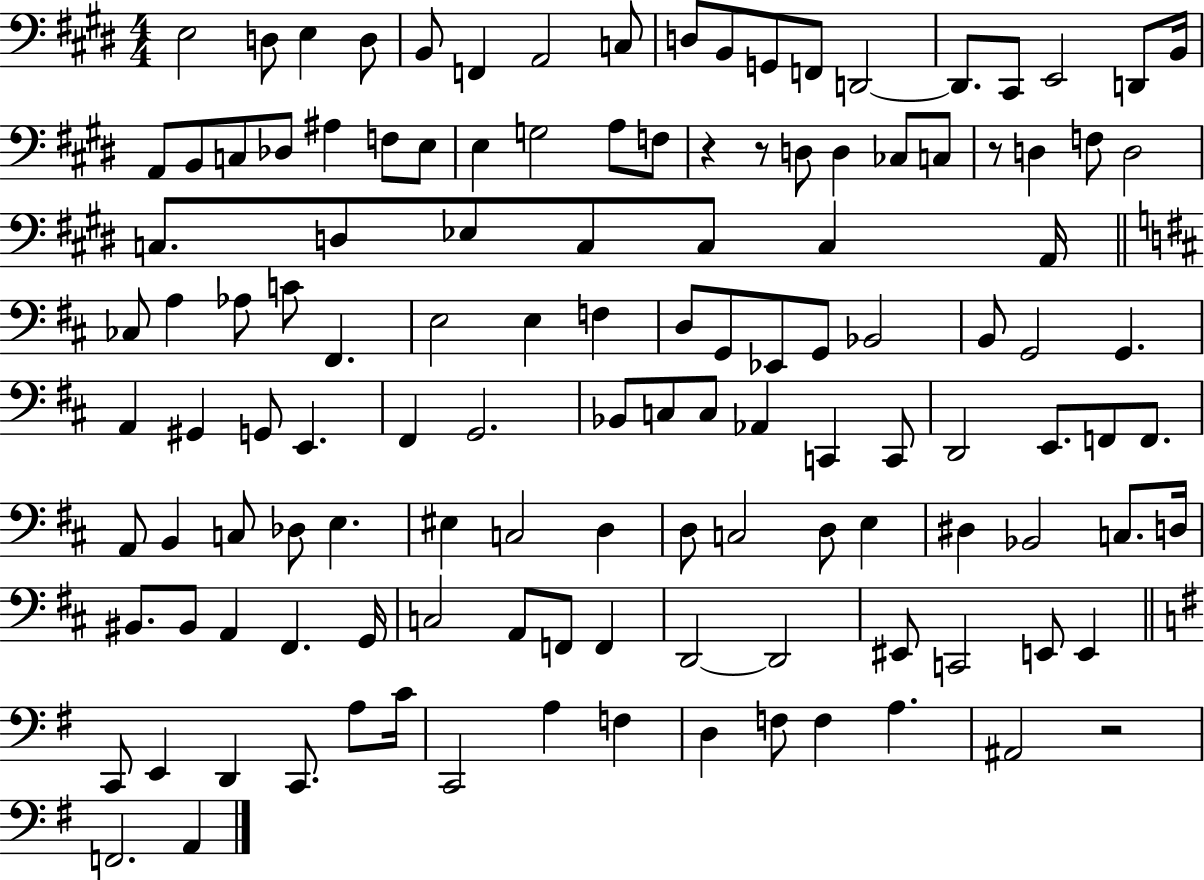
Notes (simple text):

E3/h D3/e E3/q D3/e B2/e F2/q A2/h C3/e D3/e B2/e G2/e F2/e D2/h D2/e. C#2/e E2/h D2/e B2/s A2/e B2/e C3/e Db3/e A#3/q F3/e E3/e E3/q G3/h A3/e F3/e R/q R/e D3/e D3/q Cb3/e C3/e R/e D3/q F3/e D3/h C3/e. D3/e Eb3/e C3/e C3/e C3/q A2/s Cb3/e A3/q Ab3/e C4/e F#2/q. E3/h E3/q F3/q D3/e G2/e Eb2/e G2/e Bb2/h B2/e G2/h G2/q. A2/q G#2/q G2/e E2/q. F#2/q G2/h. Bb2/e C3/e C3/e Ab2/q C2/q C2/e D2/h E2/e. F2/e F2/e. A2/e B2/q C3/e Db3/e E3/q. E#3/q C3/h D3/q D3/e C3/h D3/e E3/q D#3/q Bb2/h C3/e. D3/s B#2/e. B#2/e A2/q F#2/q. G2/s C3/h A2/e F2/e F2/q D2/h D2/h E#2/e C2/h E2/e E2/q C2/e E2/q D2/q C2/e. A3/e C4/s C2/h A3/q F3/q D3/q F3/e F3/q A3/q. A#2/h R/h F2/h. A2/q